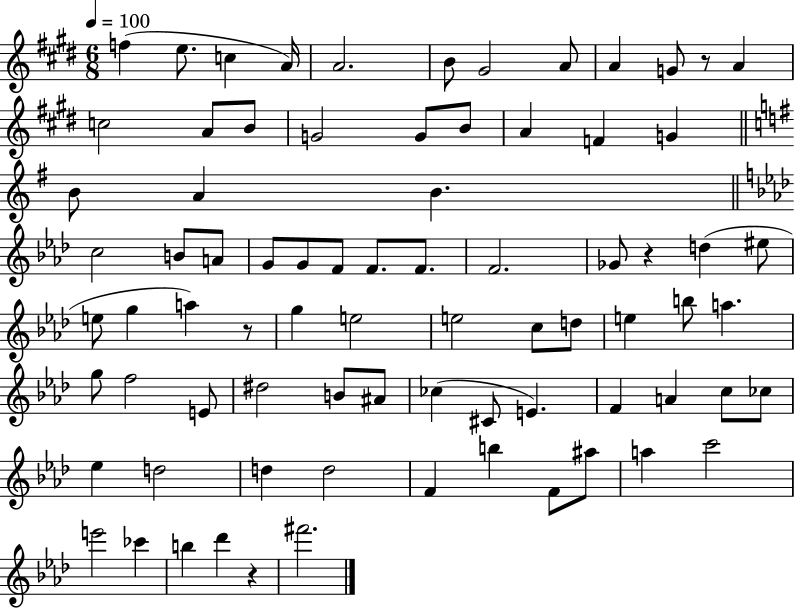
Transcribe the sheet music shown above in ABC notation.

X:1
T:
M:6/8
L:1/8
Q:1/4=100
K:E
(=f2 e3/2 =c2 A/2) | A6 | B G4 A | A2 =G z A2 |
=c4 A B | =G4 =G B | A2 =F2 =G2 ||
K:Em
B A2 B3 ||
K:Fm
c4 =B =A | G G F F3/2 F3/2 | F6 | _G z2 (=d2 ^e |
=e g2 =a2) z | g2 =e4 | =e4 c =d | =e2 =b =a3 |
g f4 =E | ^d4 =B ^A | (_c2 ^C =E3) | F2 =A2 c _c |
e2 =d4 | =d2 =d4 | F2 =b2 F ^a | =a2 c'4 |
=e'4 _c'2 | =b2 d'2 z2 | ^f'6 |]